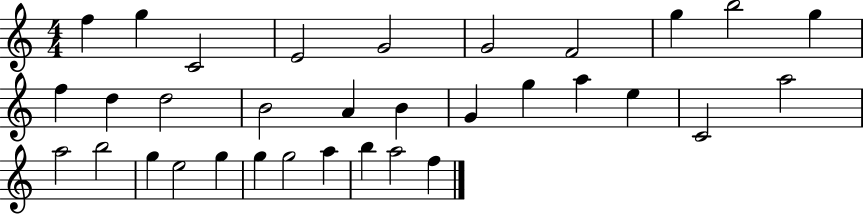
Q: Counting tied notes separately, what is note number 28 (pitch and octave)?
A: G5